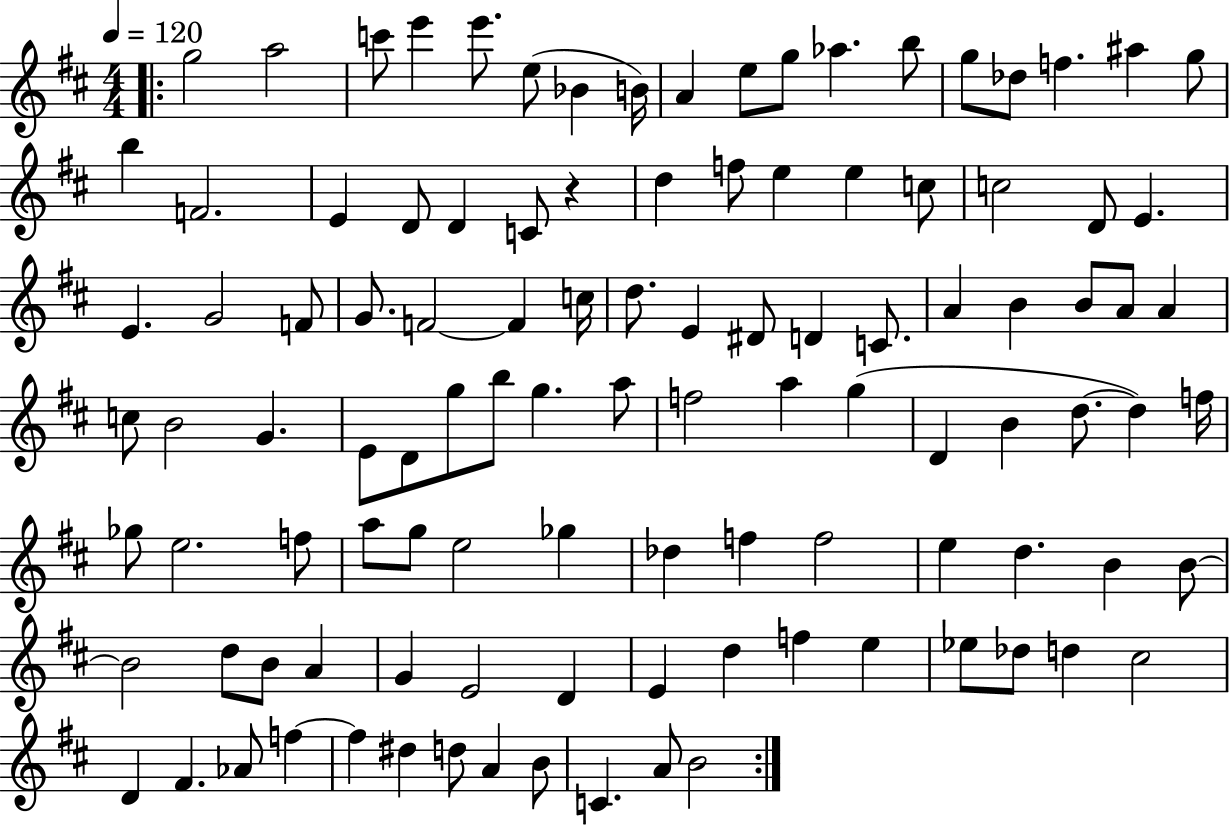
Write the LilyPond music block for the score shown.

{
  \clef treble
  \numericTimeSignature
  \time 4/4
  \key d \major
  \tempo 4 = 120
  \repeat volta 2 { \bar ".|:" g''2 a''2 | c'''8 e'''4 e'''8. e''8( bes'4 b'16) | a'4 e''8 g''8 aes''4. b''8 | g''8 des''8 f''4. ais''4 g''8 | \break b''4 f'2. | e'4 d'8 d'4 c'8 r4 | d''4 f''8 e''4 e''4 c''8 | c''2 d'8 e'4. | \break e'4. g'2 f'8 | g'8. f'2~ f'4 c''16 | d''8. e'4 dis'8 d'4 c'8. | a'4 b'4 b'8 a'8 a'4 | \break c''8 b'2 g'4. | e'8 d'8 g''8 b''8 g''4. a''8 | f''2 a''4 g''4( | d'4 b'4 d''8.~ d''4) f''16 | \break ges''8 e''2. f''8 | a''8 g''8 e''2 ges''4 | des''4 f''4 f''2 | e''4 d''4. b'4 b'8~ | \break b'2 d''8 b'8 a'4 | g'4 e'2 d'4 | e'4 d''4 f''4 e''4 | ees''8 des''8 d''4 cis''2 | \break d'4 fis'4. aes'8 f''4~ | f''4 dis''4 d''8 a'4 b'8 | c'4. a'8 b'2 | }
}